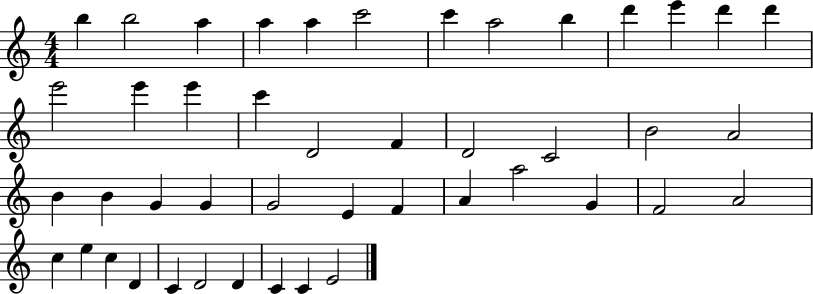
B5/q B5/h A5/q A5/q A5/q C6/h C6/q A5/h B5/q D6/q E6/q D6/q D6/q E6/h E6/q E6/q C6/q D4/h F4/q D4/h C4/h B4/h A4/h B4/q B4/q G4/q G4/q G4/h E4/q F4/q A4/q A5/h G4/q F4/h A4/h C5/q E5/q C5/q D4/q C4/q D4/h D4/q C4/q C4/q E4/h